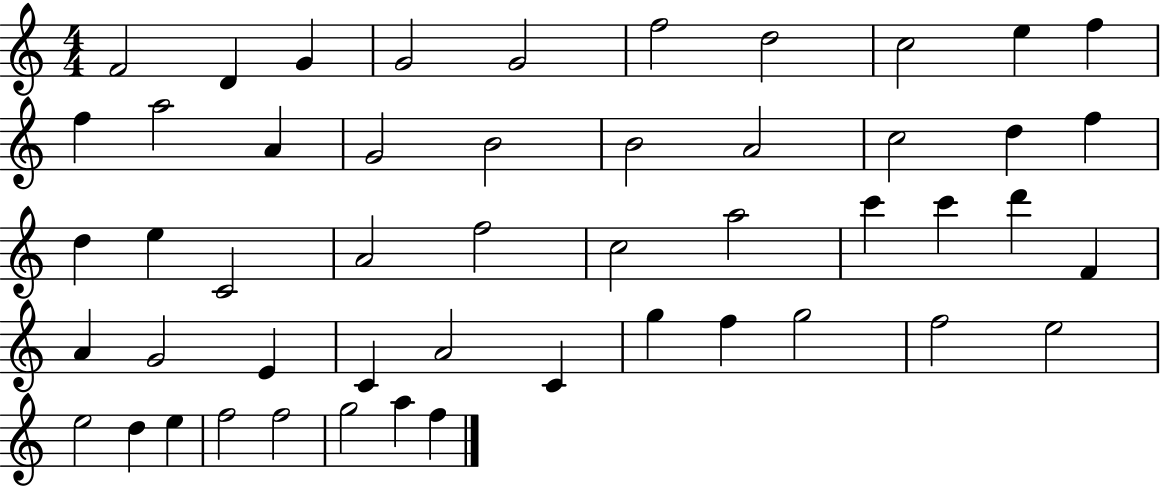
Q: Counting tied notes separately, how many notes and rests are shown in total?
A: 50